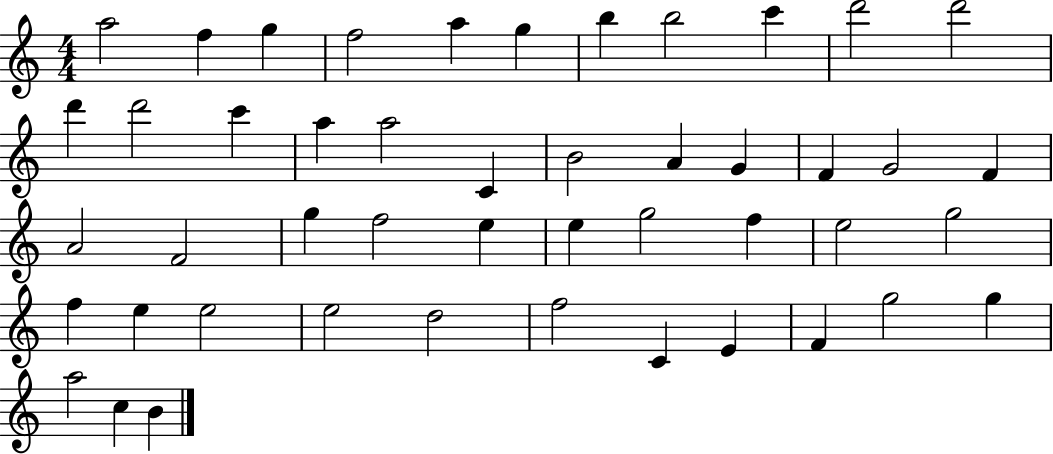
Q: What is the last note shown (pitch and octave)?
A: B4